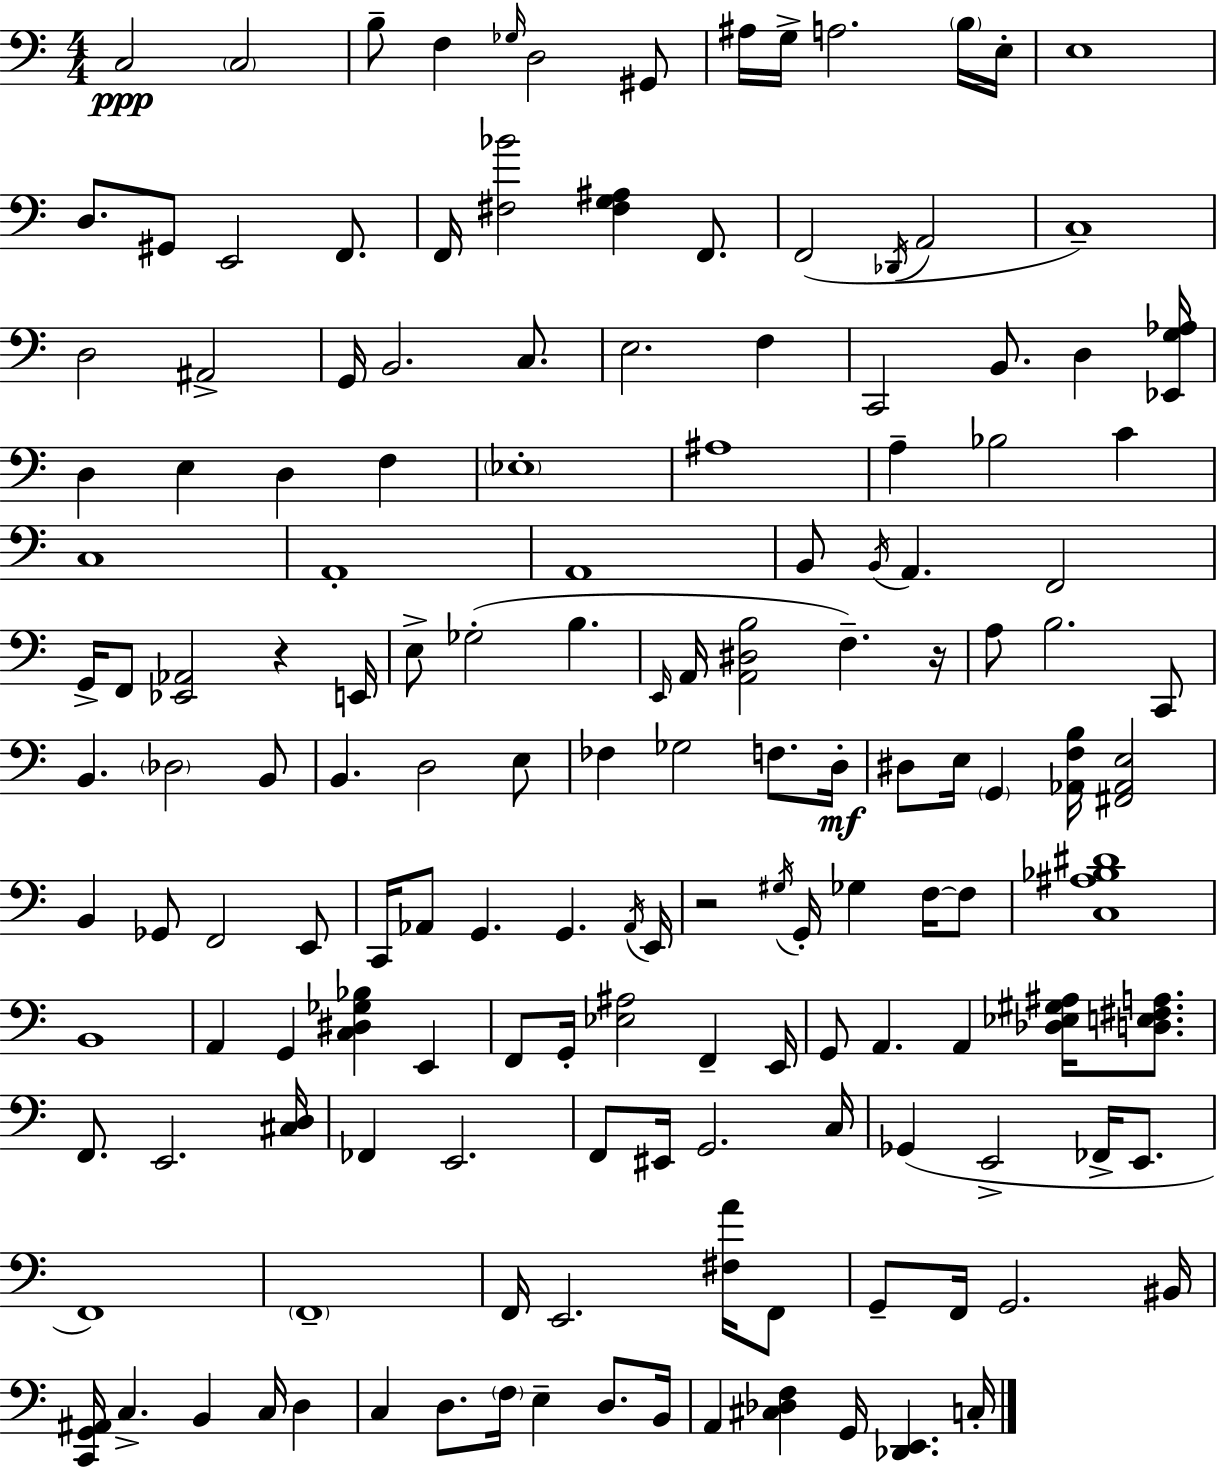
{
  \clef bass
  \numericTimeSignature
  \time 4/4
  \key a \minor
  c2\ppp \parenthesize c2 | b8-- f4 \grace { ges16 } d2 gis,8 | ais16 g16-> a2. \parenthesize b16 e16-. | e1 | \break d8. gis,8 e,2 f,8. | f,16 <fis bes'>2 <fis g ais>4 f,8. | f,2( \acciaccatura { des,16 } a,2 | c1--) | \break d2 ais,2-> | g,16 b,2. c8. | e2. f4 | c,2 b,8. d4 <ees, g aes>16 | \break d4 e4 d4 f4 | \parenthesize ees1-. | ais1 | a4-- bes2 c'4 | \break c1 | a,1-. | a,1 | b,8 \acciaccatura { b,16 } a,4. f,2 | \break g,16-> f,8 <ees, aes,>2 r4 e,16 | e8-> ges2-.( b4. | \grace { e,16 } a,16 <a, dis b>2 f4.--) r16 | a8 b2. c,8 | \break b,4. \parenthesize des2 b,8 | b,4. d2 e8 | fes4 ges2 f8. d16-.\mf | dis8 e16 \parenthesize g,4 <aes, f b>16 <fis, aes, e>2 | \break b,4 ges,8 f,2 e,8 | c,16 aes,8 g,4. g,4. \acciaccatura { aes,16 } e,16 | r2 \acciaccatura { gis16 } g,16-. ges4 f16~ f8 | <c ais bes dis'>1 | \break b,1 | a,4 g,4 <c dis ges bes>4 e,4 | f,8 g,16-. <ees ais>2 f,4-- e,16 | g,8 a,4. a,4 <des ees gis ais>16 <d e fis a>8. | \break f,8. e,2. <cis d>16 | fes,4 e,2. | f,8 eis,16 g,2. c16 | ges,4( e,2-> fes,16-> e,8. | \break f,1) | \parenthesize f,1-- | f,16 e,2. <fis a'>16 f,8 | g,8-- f,16 g,2. bis,16 | \break <c, g, ais,>16 c4.-> b,4 c16 d4 | c4 d8. \parenthesize f16 e4-- d8. b,16 | a,4 <cis des f>4 g,16 <des, e,>4. c16-. | \bar "|."
}